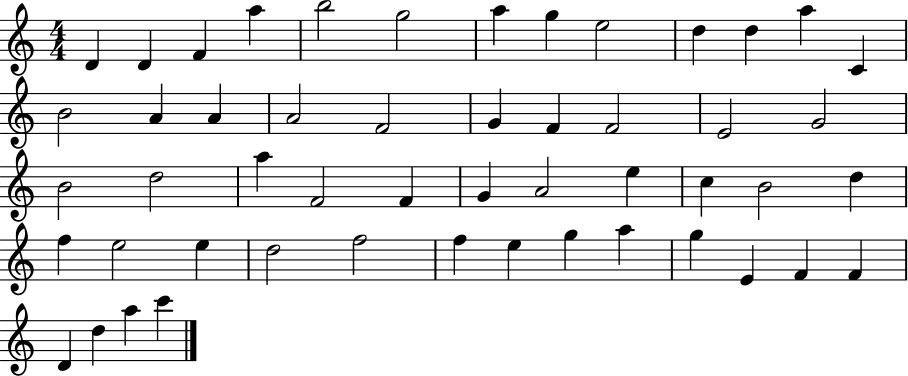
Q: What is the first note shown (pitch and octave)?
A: D4